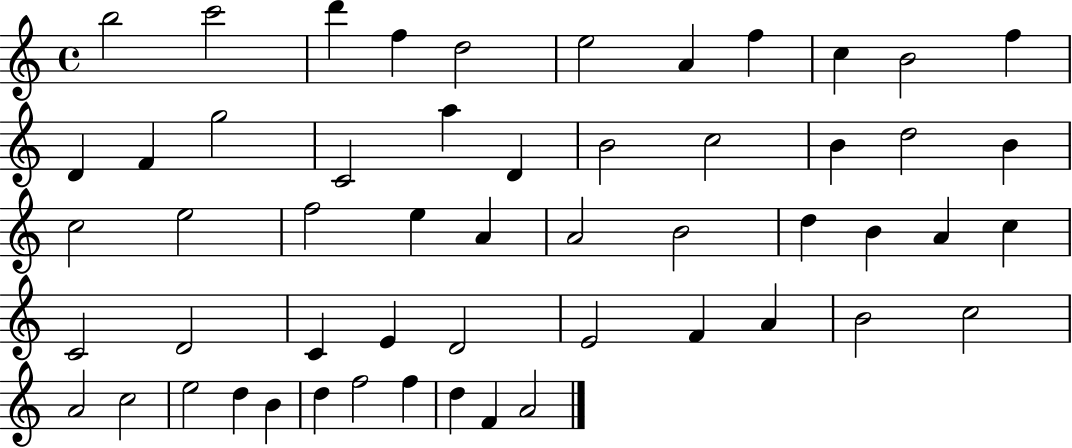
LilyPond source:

{
  \clef treble
  \time 4/4
  \defaultTimeSignature
  \key c \major
  b''2 c'''2 | d'''4 f''4 d''2 | e''2 a'4 f''4 | c''4 b'2 f''4 | \break d'4 f'4 g''2 | c'2 a''4 d'4 | b'2 c''2 | b'4 d''2 b'4 | \break c''2 e''2 | f''2 e''4 a'4 | a'2 b'2 | d''4 b'4 a'4 c''4 | \break c'2 d'2 | c'4 e'4 d'2 | e'2 f'4 a'4 | b'2 c''2 | \break a'2 c''2 | e''2 d''4 b'4 | d''4 f''2 f''4 | d''4 f'4 a'2 | \break \bar "|."
}